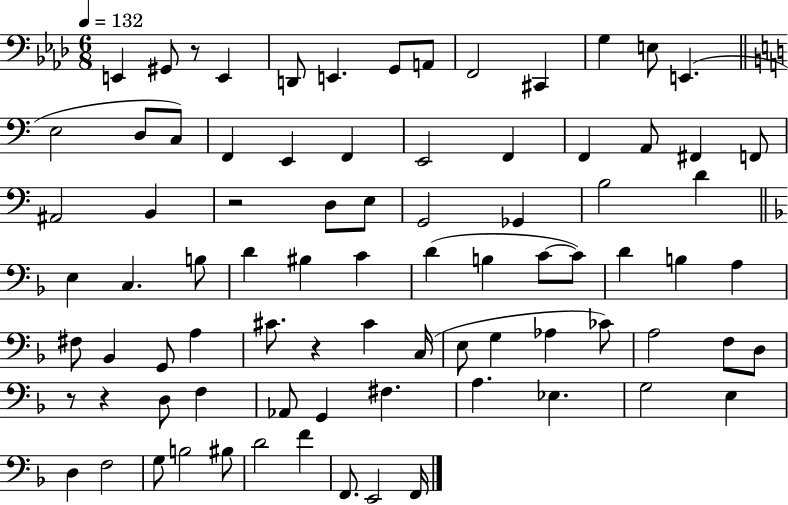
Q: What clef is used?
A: bass